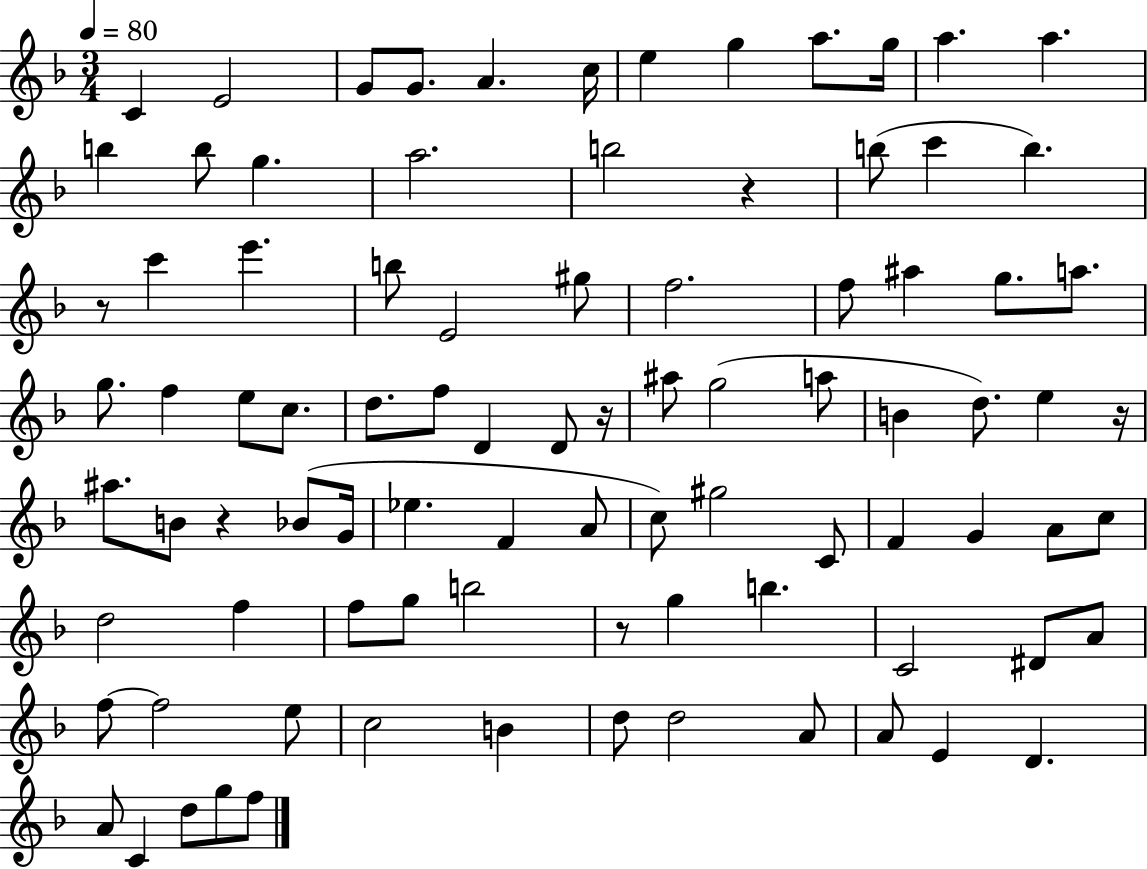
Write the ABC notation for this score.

X:1
T:
M:3/4
L:1/8
Q:1/4=80
K:F
C2 E4 | G G3/2 A3 c/2 | e2 g2 a3/2 g/2 | a3 a3 |
=b2 =b g3 | a6 | =b4 z2 | (=b c'2 =b3) |
z c'2 e'3 | =b E4 ^g | f6 | f ^a2 g3/2 =a3/2 |
g3/2 f2 e c3/2 | d3/2 f D2 D z/2 | ^a (g4 =a | =B2 d3/2) e2 z/2 |
^a3/2 =B z2 (_B G/2 | _e3 F2 A | c) ^g4 C | F2 G2 A c |
d4 f2 | f g =b4 | z g2 =b3 | C4 ^D A |
f- f4 e | c4 =B2 | d d4 A | A E2 D3 |
A C2 d g f |]